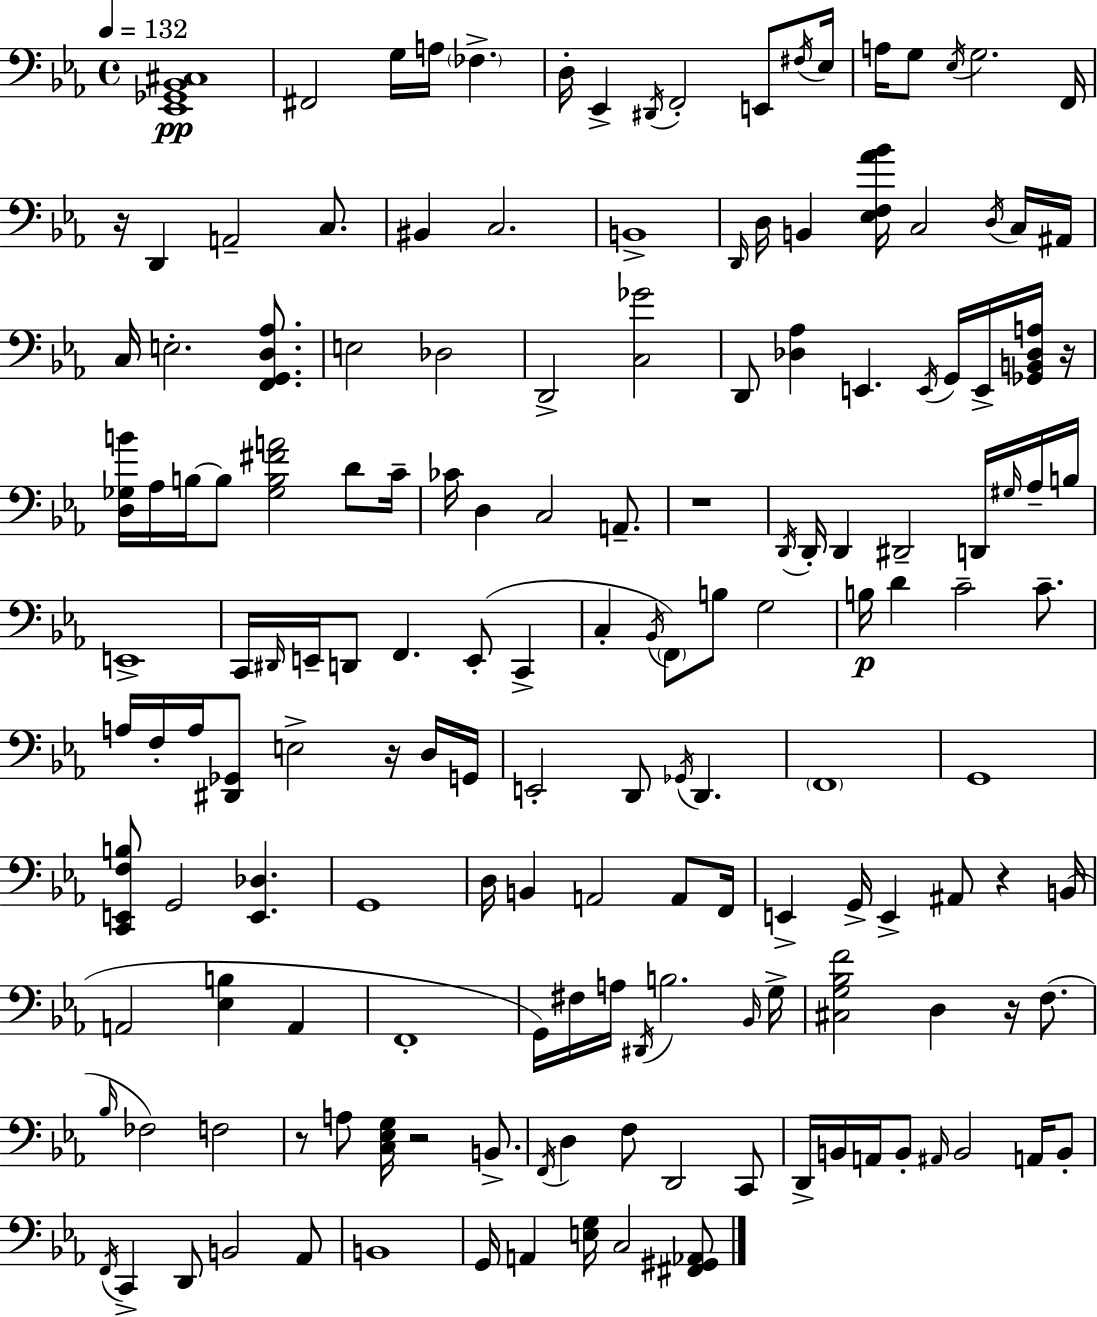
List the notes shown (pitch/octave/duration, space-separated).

[Eb2,Gb2,Bb2,C#3]/w F#2/h G3/s A3/s Fb3/q. D3/s Eb2/q {D#2/s} F2/h E2/e {F#3/s} Eb3/s A3/s G3/e {Eb3/s} G3/h. F2/s R/s D2/q A2/h C3/e. B#2/q C3/h. B2/w {D2/s} D3/s B2/q [Eb3,F3,Ab4,Bb4]/s C3/h {D3/s} C3/s A#2/s C3/s E3/h. [F2,G2,D3,Ab3]/e. E3/h Db3/h D2/h [C3,Gb4]/h D2/e [Db3,Ab3]/q E2/q. {E2/s} G2/s E2/s [Gb2,B2,Db3,A3]/s R/s [D3,Gb3,B4]/s Ab3/s B3/s B3/e [Gb3,B3,F#4,A4]/h D4/e C4/s Cb4/s D3/q C3/h A2/e. R/w {D2/s} D2/s D2/q D#2/h D2/s {G#3/s} Ab3/s B3/s E2/w C2/s {D#2/s} E2/s D2/e F2/q. E2/e C2/q C3/q {Bb2/s} F2/e B3/e G3/h B3/s D4/q C4/h C4/e. A3/s F3/s A3/s [D#2,Gb2]/e E3/h R/s D3/s G2/s E2/h D2/e {Gb2/s} D2/q. F2/w G2/w [C2,E2,F3,B3]/e G2/h [E2,Db3]/q. G2/w D3/s B2/q A2/h A2/e F2/s E2/q G2/s E2/q A#2/e R/q B2/s A2/h [Eb3,B3]/q A2/q F2/w G2/s F#3/s A3/s {D#2/s} B3/h. {Bb2/s} G3/s [C#3,G3,Bb3,F4]/h D3/q R/s F3/e. {Bb3/s} Fb3/h F3/h R/e A3/e [C3,Eb3,G3]/s R/h B2/e. {F2/s} D3/q F3/e D2/h C2/e D2/s B2/s A2/s B2/e {A#2/s} B2/h A2/s B2/e {F2/s} C2/q D2/e B2/h Ab2/e B2/w G2/s A2/q [E3,G3]/s C3/h [F#2,G#2,Ab2]/e